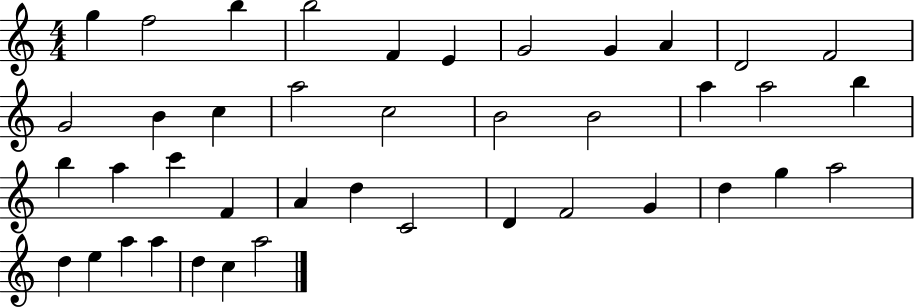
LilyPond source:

{
  \clef treble
  \numericTimeSignature
  \time 4/4
  \key c \major
  g''4 f''2 b''4 | b''2 f'4 e'4 | g'2 g'4 a'4 | d'2 f'2 | \break g'2 b'4 c''4 | a''2 c''2 | b'2 b'2 | a''4 a''2 b''4 | \break b''4 a''4 c'''4 f'4 | a'4 d''4 c'2 | d'4 f'2 g'4 | d''4 g''4 a''2 | \break d''4 e''4 a''4 a''4 | d''4 c''4 a''2 | \bar "|."
}